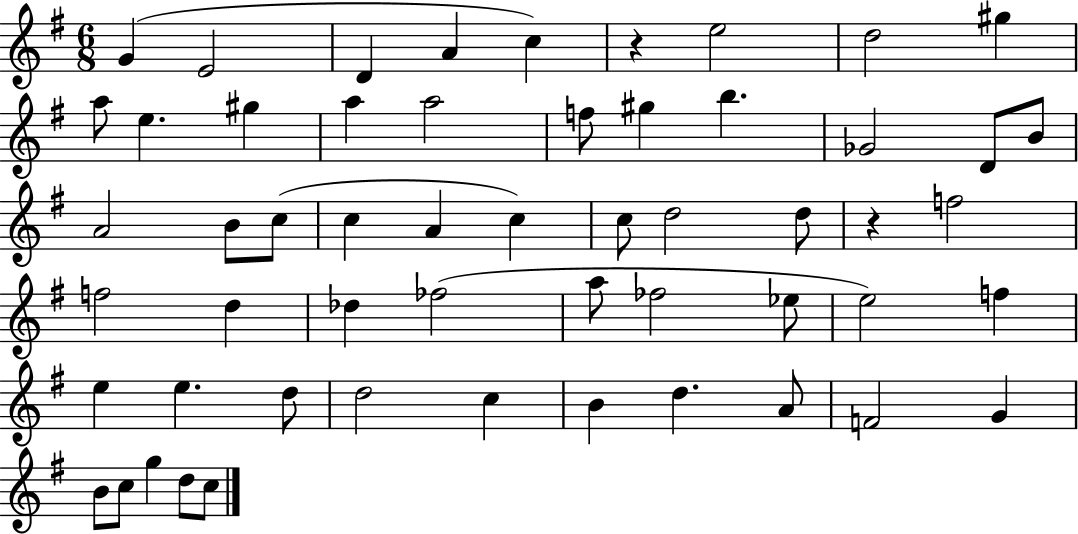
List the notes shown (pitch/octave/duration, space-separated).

G4/q E4/h D4/q A4/q C5/q R/q E5/h D5/h G#5/q A5/e E5/q. G#5/q A5/q A5/h F5/e G#5/q B5/q. Gb4/h D4/e B4/e A4/h B4/e C5/e C5/q A4/q C5/q C5/e D5/h D5/e R/q F5/h F5/h D5/q Db5/q Fb5/h A5/e Fb5/h Eb5/e E5/h F5/q E5/q E5/q. D5/e D5/h C5/q B4/q D5/q. A4/e F4/h G4/q B4/e C5/e G5/q D5/e C5/e